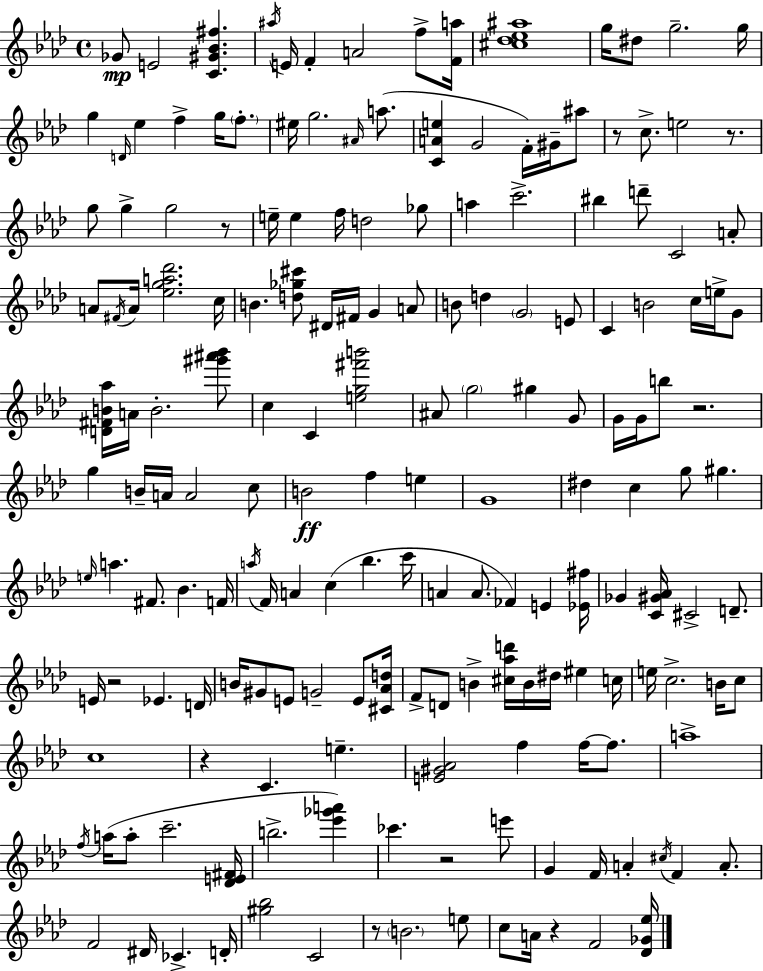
Gb4/e E4/h [C4,G#4,Bb4,F#5]/q. {A#5/s} E4/s F4/q A4/h F5/e [F4,A5]/s [C#5,Db5,Eb5,A#5]/w G5/s D#5/e G5/h. G5/s G5/q {D4/s} Eb5/q F5/q G5/s F5/e. E#5/s G5/h. {A#4/s} A5/e. [C4,A4,E5]/q G4/h F4/s G#4/s A#5/e R/e C5/e. E5/h R/e. G5/e G5/q G5/h R/e E5/s E5/q F5/s D5/h Gb5/e A5/q C6/h. B#5/q D6/e C4/h A4/e A4/e {F#4/s} A4/s [Eb5,G5,A5,Db6]/h. C5/s B4/q. [D5,Gb5,C#6]/e D#4/s F#4/s G4/q A4/e B4/e D5/q G4/h E4/e C4/q B4/h C5/s E5/s G4/e [D4,F#4,B4,Ab5]/s A4/s B4/h. [G#6,A#6,Bb6]/e C5/q C4/q [E5,G5,F#6,B6]/h A#4/e G5/h G#5/q G4/e G4/s G4/s B5/e R/h. G5/q B4/s A4/s A4/h C5/e B4/h F5/q E5/q G4/w D#5/q C5/q G5/e G#5/q. {E5/s} A5/q. F#4/e. Bb4/q. F4/s {A5/s} F4/s A4/q C5/q Bb5/q. C6/s A4/q A4/e. Fb4/q E4/q [Eb4,F#5]/s Gb4/q [C4,G#4,Ab4]/s C#4/h D4/e. E4/s R/h Eb4/q. D4/s B4/s G#4/e E4/e G4/h E4/e [C#4,Ab4,D5]/s F4/e D4/e B4/q [C#5,Ab5,D6]/s B4/s D#5/s E#5/q C5/s E5/s C5/h. B4/s C5/e C5/w R/q C4/q. E5/q. [E4,G#4,Ab4]/h F5/q F5/s F5/e. A5/w {F5/s} A5/s A5/e C6/h. [Db4,E4,F#4]/s B5/h. [Eb6,Gb6,A6]/q Cb6/q. R/h E6/e G4/q F4/s A4/q {C#5/s} F4/q A4/e. F4/h D#4/s Cb4/q. D4/s [G#5,Bb5]/h C4/h R/e B4/h. E5/e C5/e A4/s R/q F4/h [Db4,Gb4,Eb5]/s